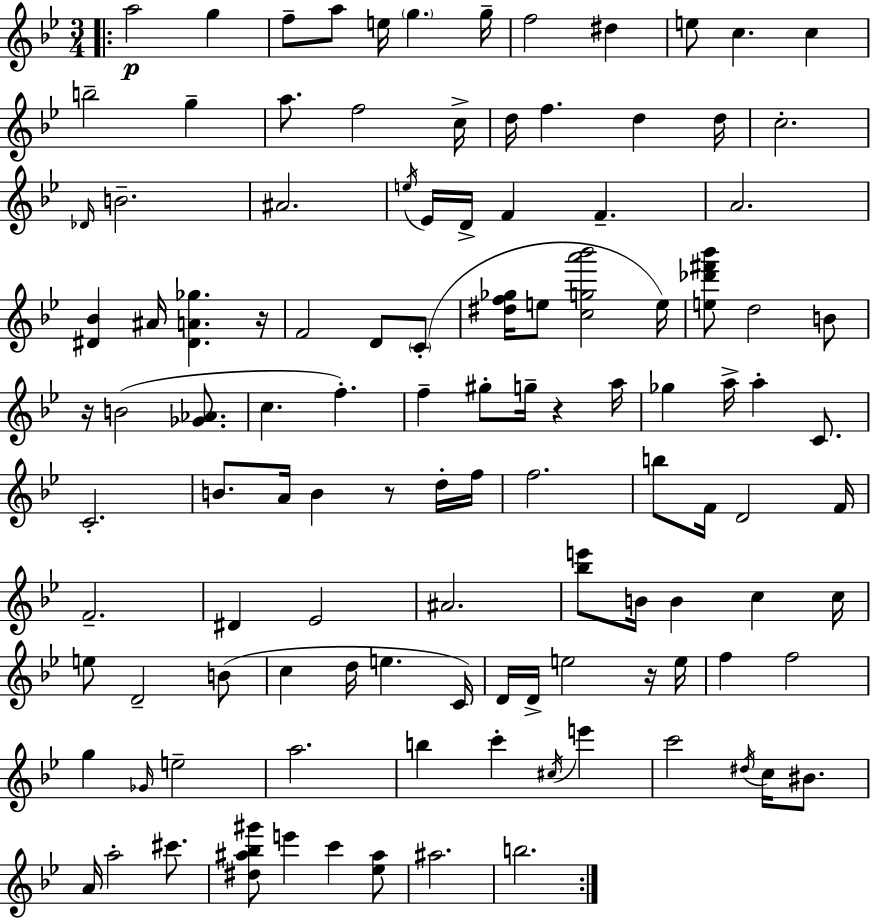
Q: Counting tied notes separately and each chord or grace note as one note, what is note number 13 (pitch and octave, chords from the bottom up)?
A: B5